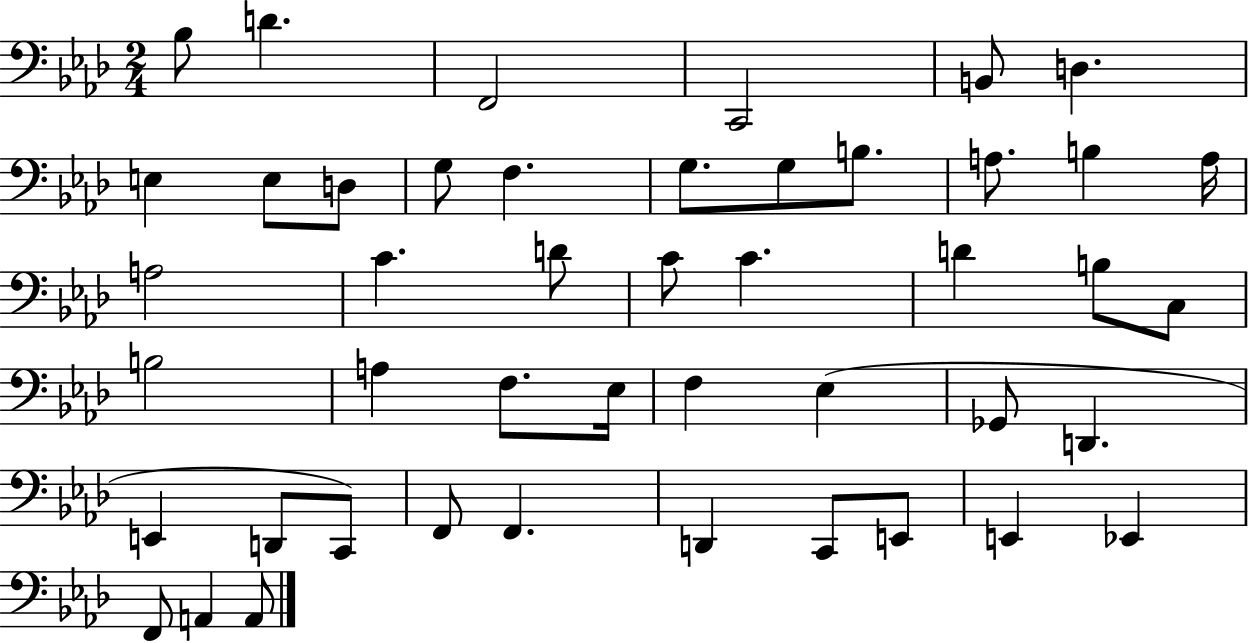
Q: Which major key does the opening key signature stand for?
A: Ab major